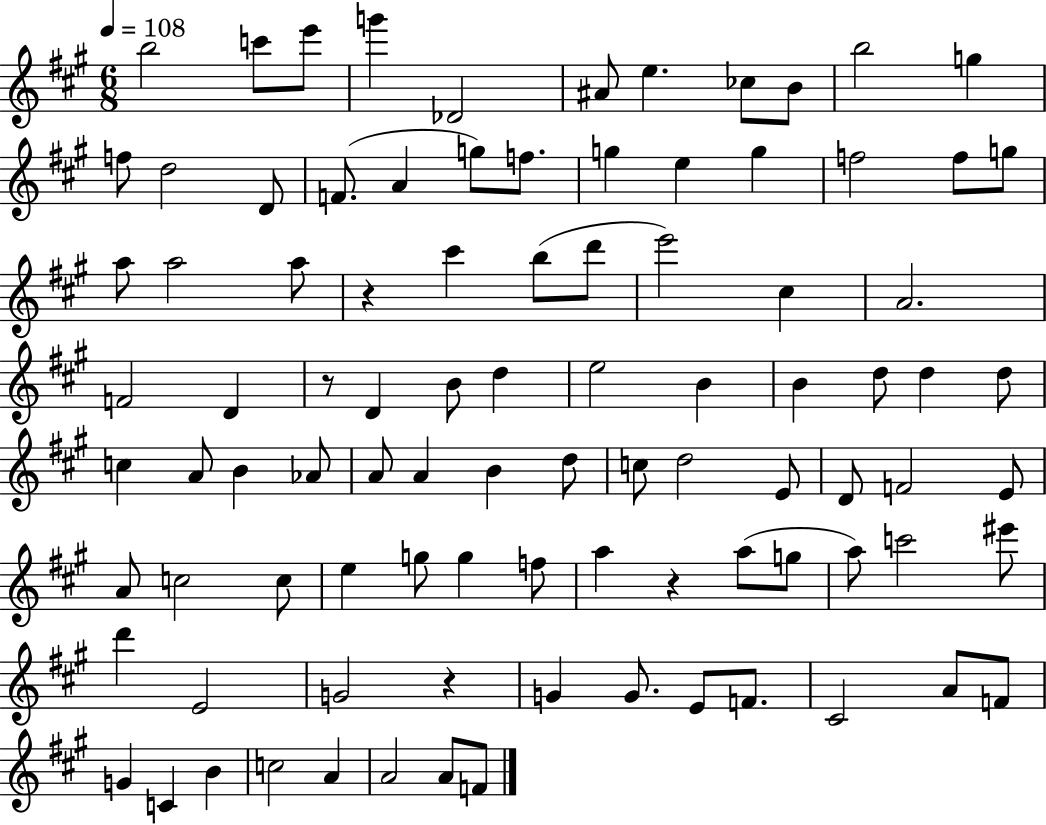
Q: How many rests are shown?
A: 4